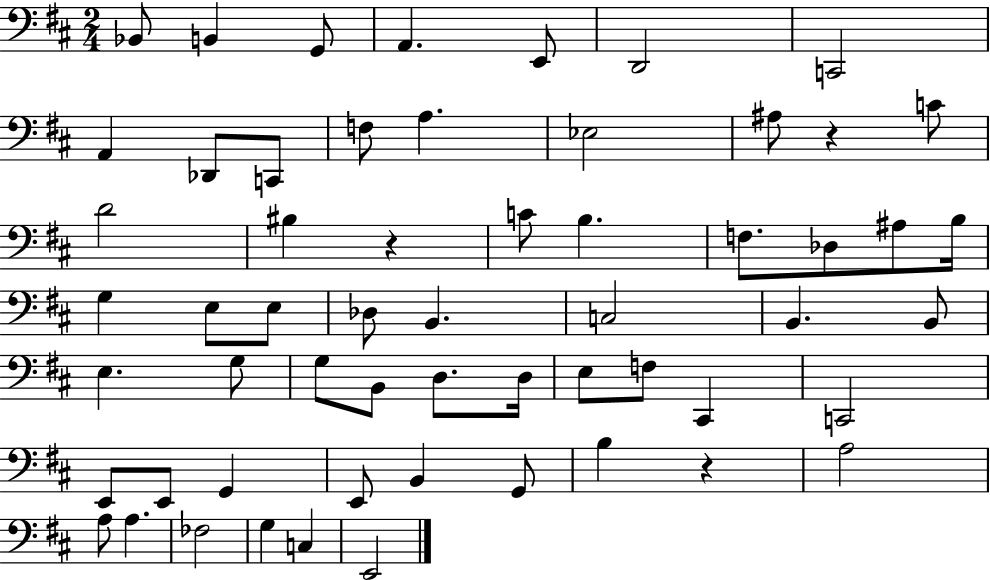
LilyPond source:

{
  \clef bass
  \numericTimeSignature
  \time 2/4
  \key d \major
  bes,8 b,4 g,8 | a,4. e,8 | d,2 | c,2 | \break a,4 des,8 c,8 | f8 a4. | ees2 | ais8 r4 c'8 | \break d'2 | bis4 r4 | c'8 b4. | f8. des8 ais8 b16 | \break g4 e8 e8 | des8 b,4. | c2 | b,4. b,8 | \break e4. g8 | g8 b,8 d8. d16 | e8 f8 cis,4 | c,2 | \break e,8 e,8 g,4 | e,8 b,4 g,8 | b4 r4 | a2 | \break a8 a4. | fes2 | g4 c4 | e,2 | \break \bar "|."
}